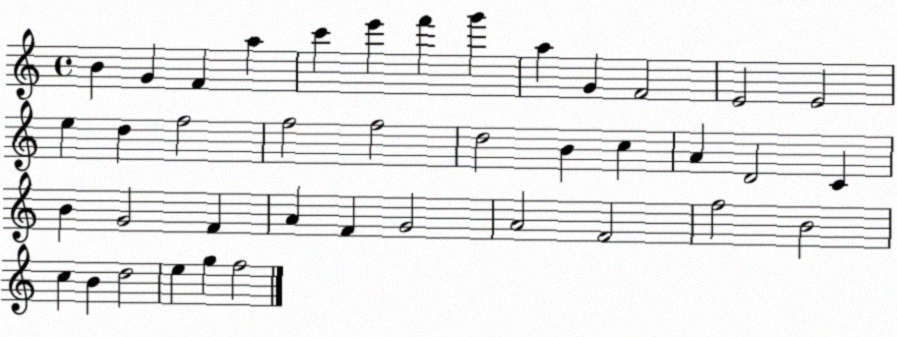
X:1
T:
M:C
L:1/8
K:C
B2 G2 F2 a2 | c'2 e'2 f'2 g'2 | a2 G2 F4 | E4 E4 |
e2 d2 f4 | f4 f4 | d4 B2 c2 | A2 D4 C2 |
B2 G4 F2 | A2 F2 G4 | A4 F4 | f4 B4 |
c2 B2 d4 | e2 g2 f4 |]